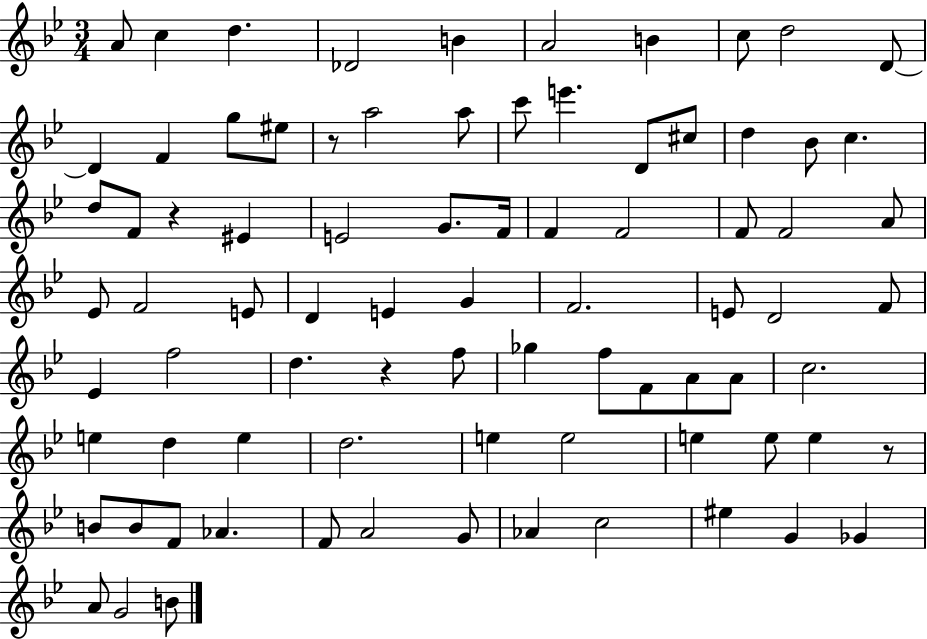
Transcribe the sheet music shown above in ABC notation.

X:1
T:
M:3/4
L:1/8
K:Bb
A c2 d3 | _D4 =B2 | A4 =B2 | c d4 D- |
D2 F2 g ^e | z a4 a | c' =e'3 D ^c | d2 B c3 |
d F z2 ^E2 | =E4 G3/2 F/2 | F2 F4 | F F4 A |
E F4 =E | D2 =E2 G2 | F6 | =E D4 F |
E2 f4 | d3 z2 f | _g2 f F A A | c6 |
=e2 d2 =e2 | d6 | =e2 =e4 | =e2 =e =e2 z |
=B =B F _A3 | F A4 G | _A2 c4 | ^e2 G2 _G2 |
A G4 =B |]